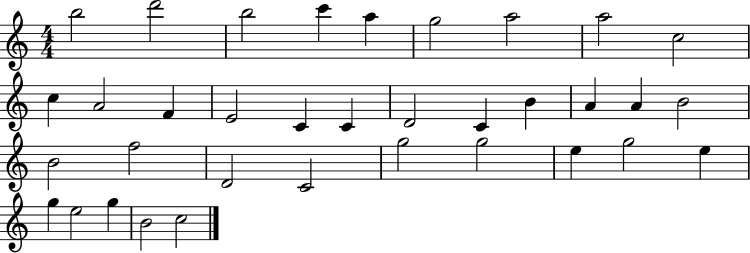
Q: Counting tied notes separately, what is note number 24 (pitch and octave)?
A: D4